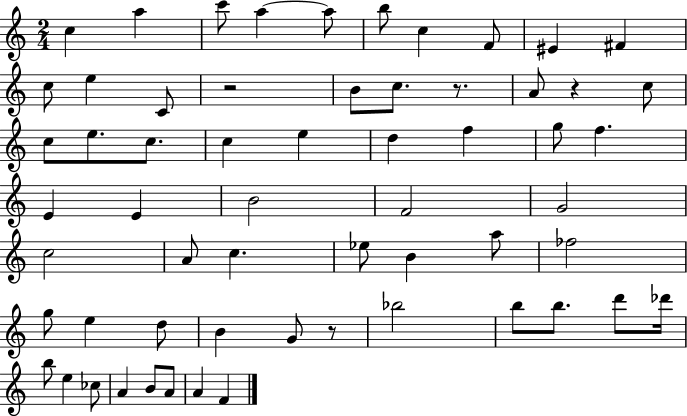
C5/q A5/q C6/e A5/q A5/e B5/e C5/q F4/e E#4/q F#4/q C5/e E5/q C4/e R/h B4/e C5/e. R/e. A4/e R/q C5/e C5/e E5/e. C5/e. C5/q E5/q D5/q F5/q G5/e F5/q. E4/q E4/q B4/h F4/h G4/h C5/h A4/e C5/q. Eb5/e B4/q A5/e Fb5/h G5/e E5/q D5/e B4/q G4/e R/e Bb5/h B5/e B5/e. D6/e Db6/s B5/e E5/q Cb5/e A4/q B4/e A4/e A4/q F4/q